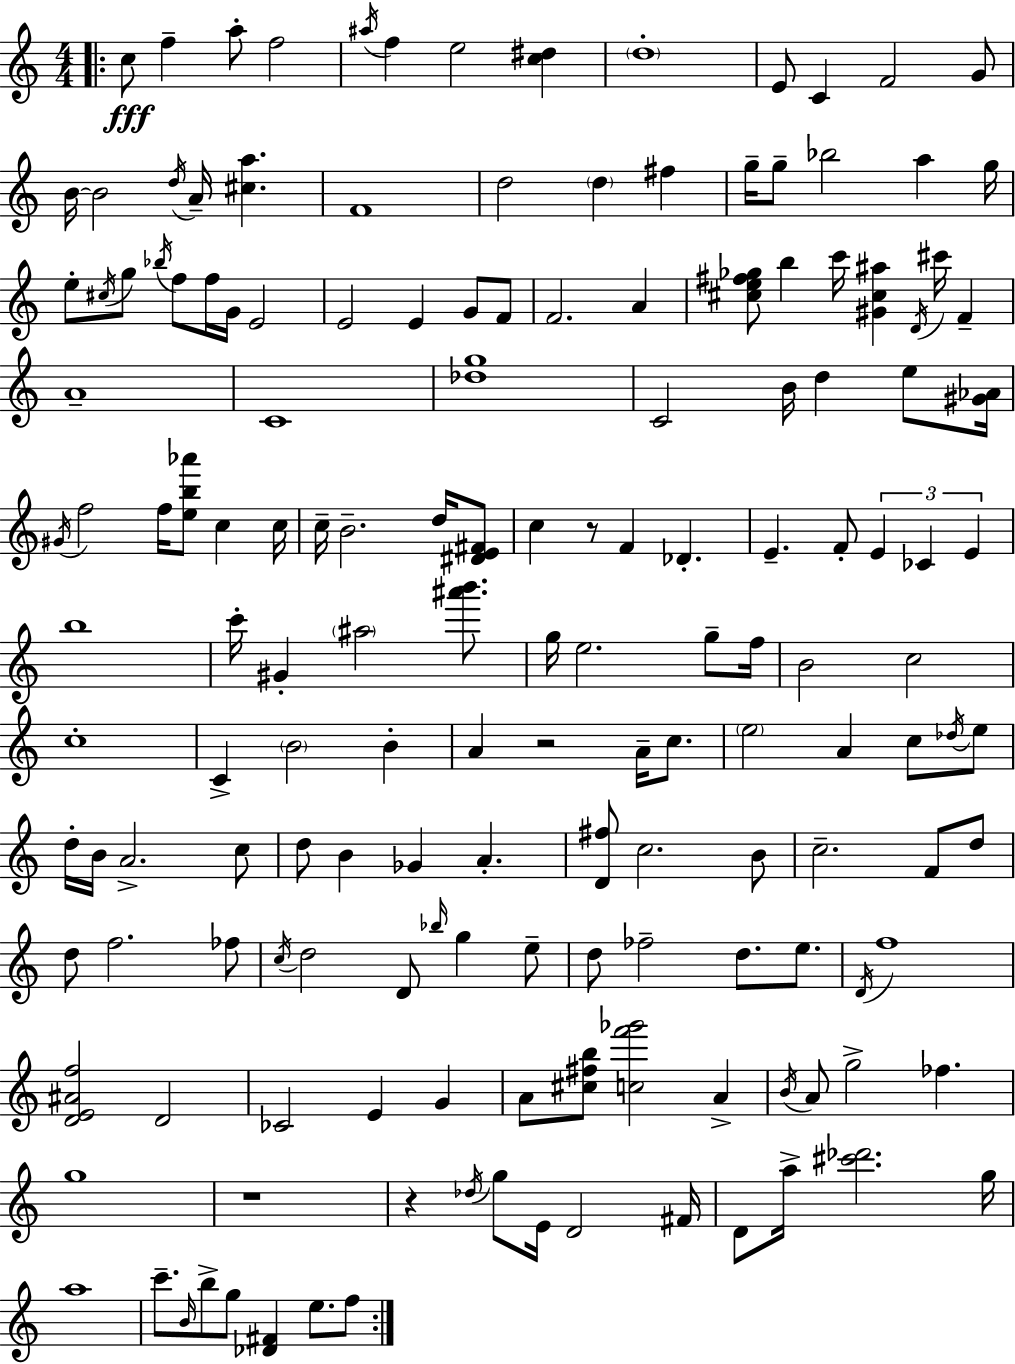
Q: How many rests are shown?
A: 4